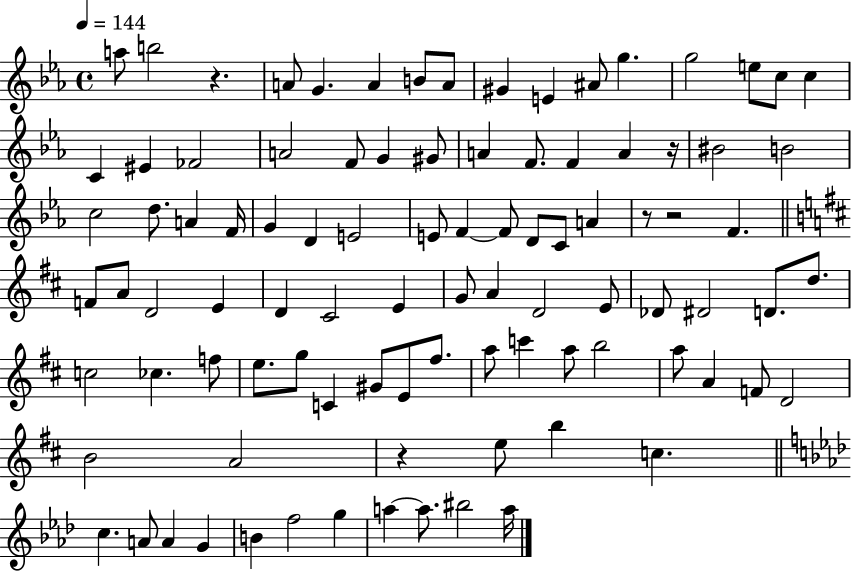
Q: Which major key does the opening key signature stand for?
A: Eb major